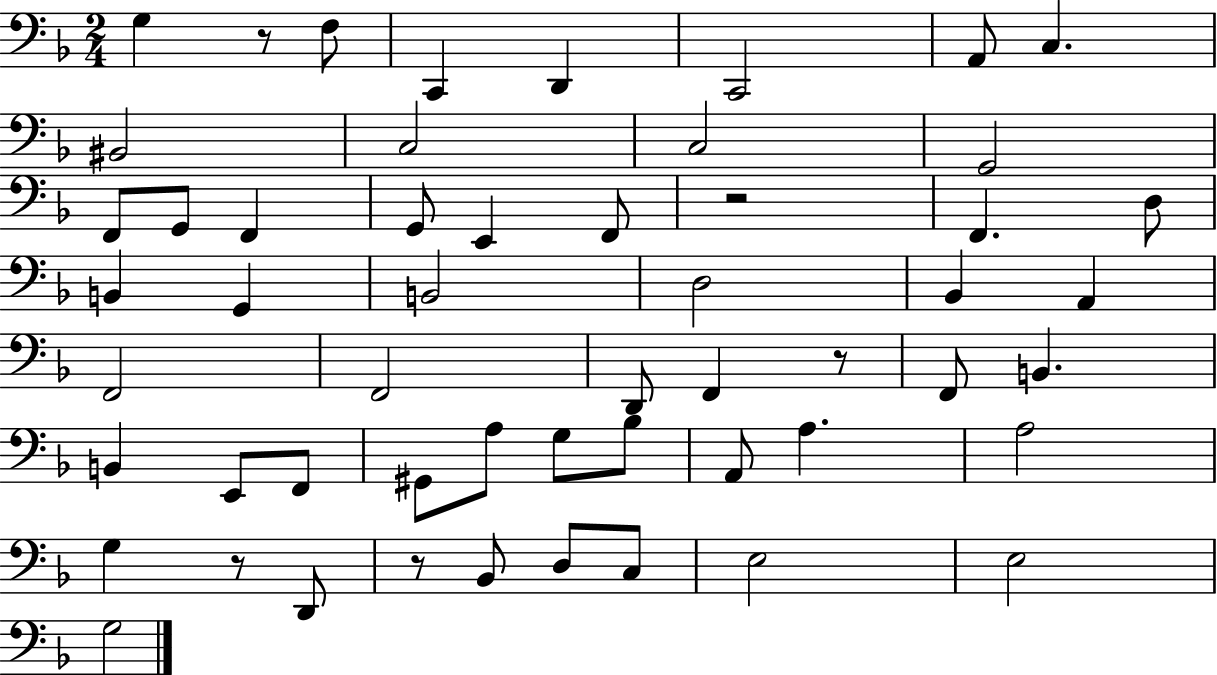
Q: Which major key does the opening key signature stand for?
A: F major